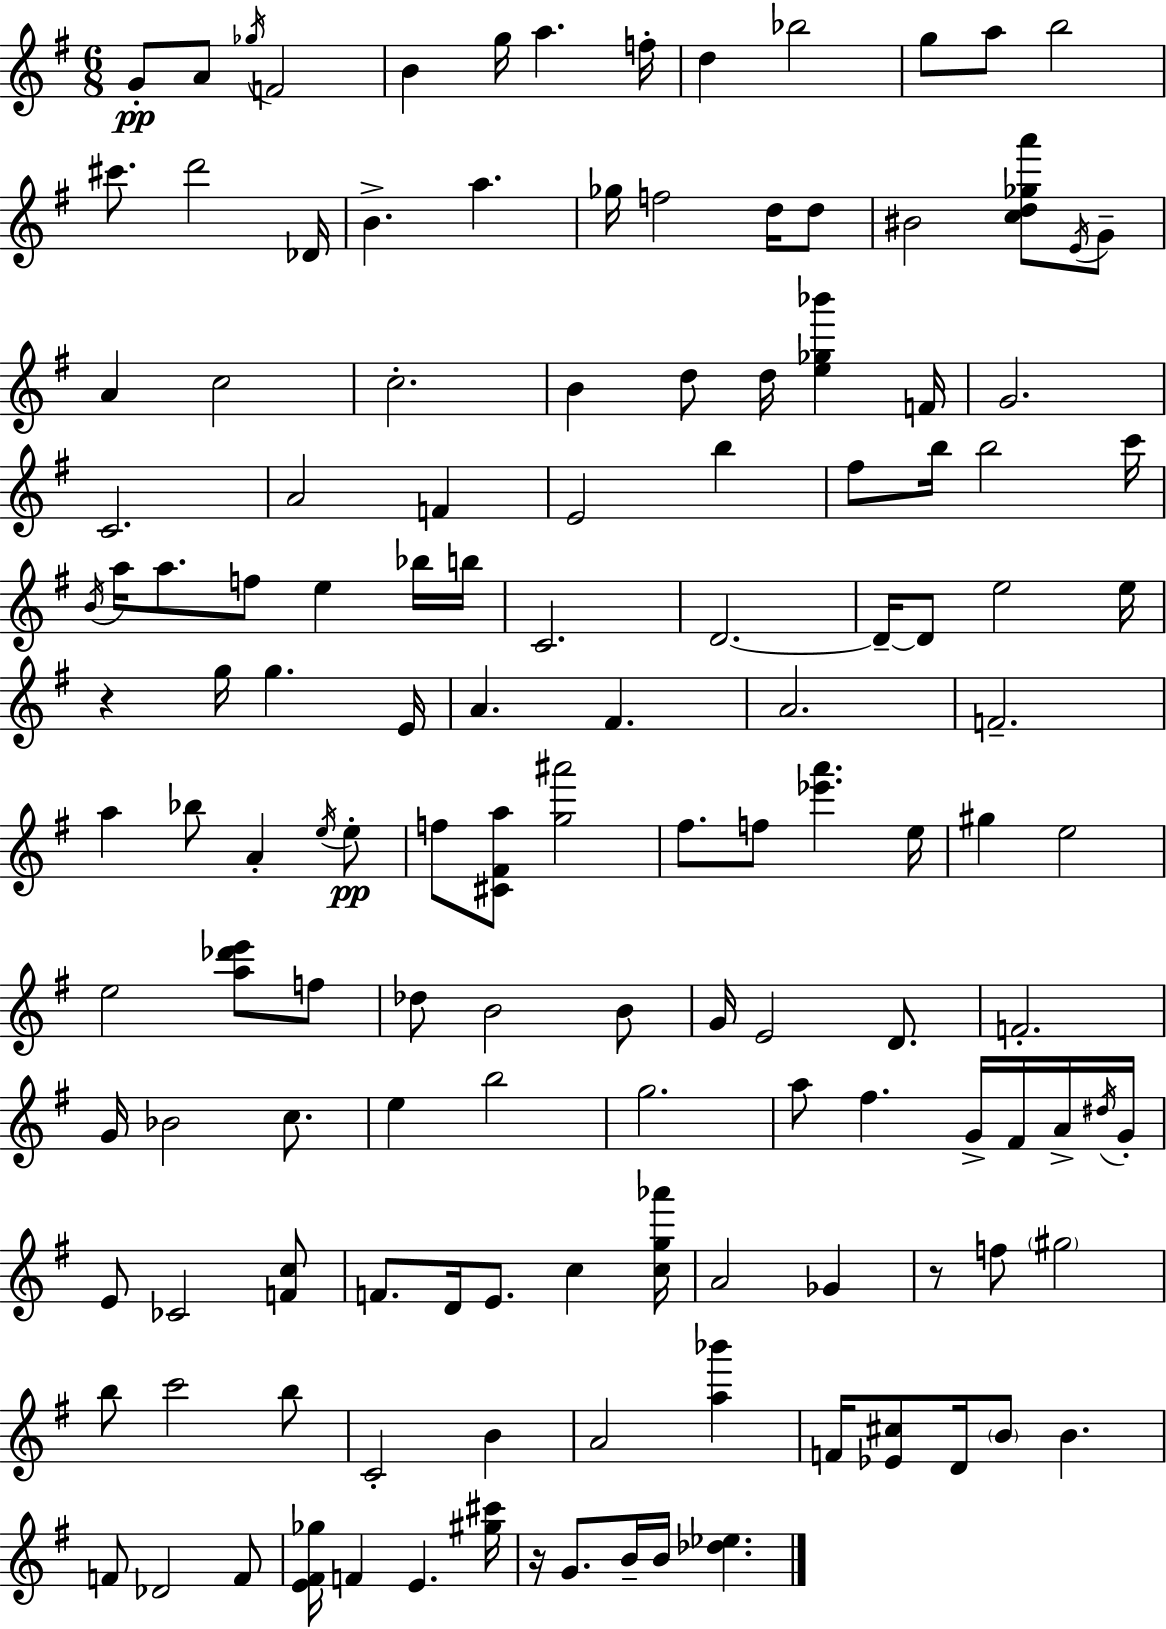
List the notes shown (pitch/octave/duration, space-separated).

G4/e A4/e {Gb5/s} F4/h B4/q G5/s A5/q. F5/s D5/q Bb5/h G5/e A5/e B5/h C#6/e. D6/h Db4/s B4/q. A5/q. Gb5/s F5/h D5/s D5/e B#4/h [C5,D5,Gb5,A6]/e {E4/s} G4/e A4/q C5/h C5/h. B4/q D5/e D5/s [E5,Gb5,Bb6]/q F4/s G4/h. C4/h. A4/h F4/q E4/h B5/q F#5/e B5/s B5/h C6/s {B4/s} A5/s A5/e. F5/e E5/q Bb5/s B5/s C4/h. D4/h. D4/s D4/e E5/h E5/s R/q G5/s G5/q. E4/s A4/q. F#4/q. A4/h. F4/h. A5/q Bb5/e A4/q {E5/s} E5/e F5/e [C#4,F#4,A5]/e [G5,A#6]/h F#5/e. F5/e [Eb6,A6]/q. E5/s G#5/q E5/h E5/h [A5,Db6,E6]/e F5/e Db5/e B4/h B4/e G4/s E4/h D4/e. F4/h. G4/s Bb4/h C5/e. E5/q B5/h G5/h. A5/e F#5/q. G4/s F#4/s A4/s {D#5/s} G4/s E4/e Cb4/h [F4,C5]/e F4/e. D4/s E4/e. C5/q [C5,G5,Ab6]/s A4/h Gb4/q R/e F5/e G#5/h B5/e C6/h B5/e C4/h B4/q A4/h [A5,Bb6]/q F4/s [Eb4,C#5]/e D4/s B4/e B4/q. F4/e Db4/h F4/e [E4,F#4,Gb5]/s F4/q E4/q. [G#5,C#6]/s R/s G4/e. B4/s B4/s [Db5,Eb5]/q.